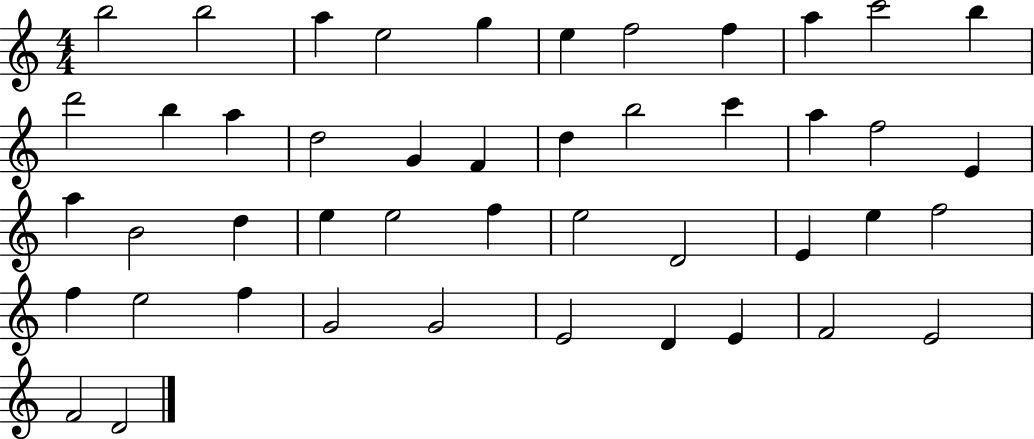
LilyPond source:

{
  \clef treble
  \numericTimeSignature
  \time 4/4
  \key c \major
  b''2 b''2 | a''4 e''2 g''4 | e''4 f''2 f''4 | a''4 c'''2 b''4 | \break d'''2 b''4 a''4 | d''2 g'4 f'4 | d''4 b''2 c'''4 | a''4 f''2 e'4 | \break a''4 b'2 d''4 | e''4 e''2 f''4 | e''2 d'2 | e'4 e''4 f''2 | \break f''4 e''2 f''4 | g'2 g'2 | e'2 d'4 e'4 | f'2 e'2 | \break f'2 d'2 | \bar "|."
}